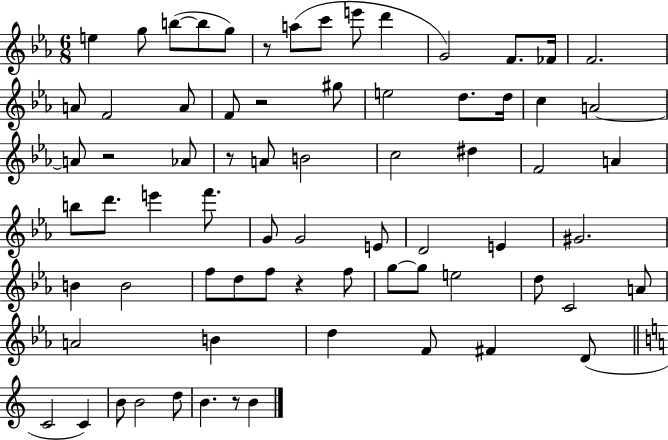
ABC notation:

X:1
T:
M:6/8
L:1/8
K:Eb
=e2 g (=b- =b g) | z (=a c' =e' d'2 | G4) F3/2 _F/2 | F6 |
=A F4 =A | F z4 ^g | =e4 d3/2 d/2 | c2 =A4- |
=A z4 _A | z =A =B4 | c4 ^d2 | F4 =A2 |
=b d'3/2 =e'2 f'3/2 | G G4 =E | D4 =E2 | ^G6 |
=B2 =B4 | f d f z2 f | g- g =e4 | d C4 =A |
=A4 =B2 | d2 F ^F2 (D ||
K:C
C4 C2) | B B4 d | B3 z B2 |]